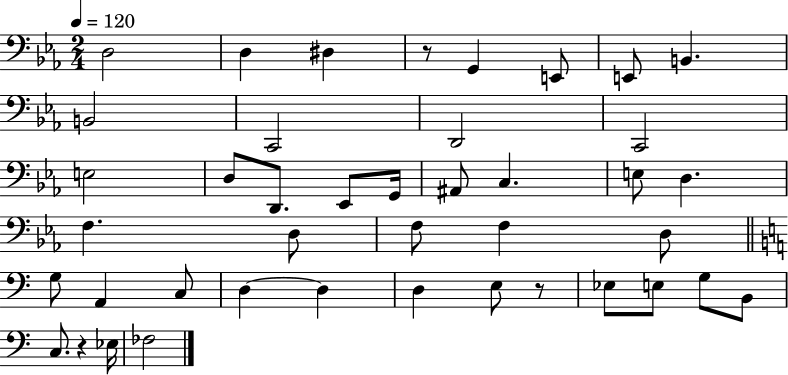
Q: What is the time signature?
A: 2/4